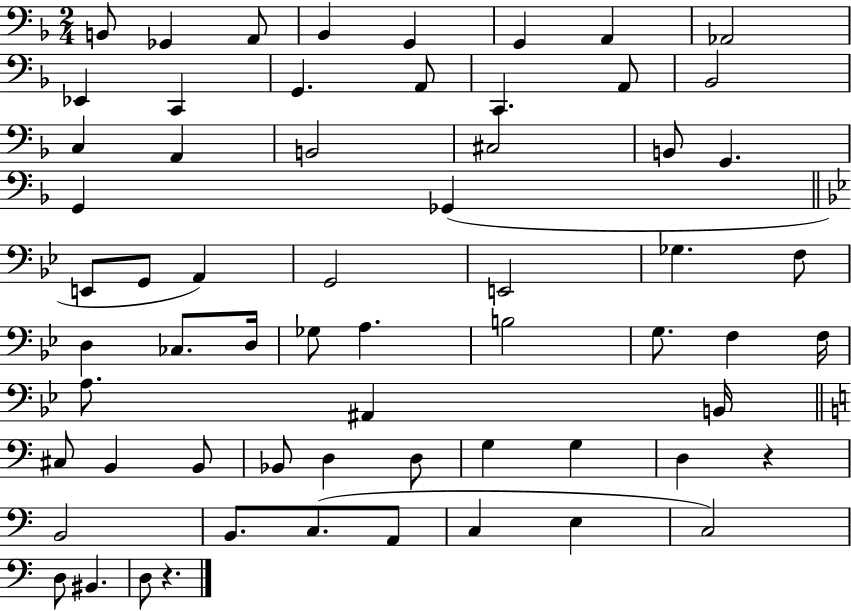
{
  \clef bass
  \numericTimeSignature
  \time 2/4
  \key f \major
  b,8 ges,4 a,8 | bes,4 g,4 | g,4 a,4 | aes,2 | \break ees,4 c,4 | g,4. a,8 | c,4. a,8 | bes,2 | \break c4 a,4 | b,2 | cis2 | b,8 g,4. | \break g,4 ges,4( | \bar "||" \break \key bes \major e,8 g,8 a,4) | g,2 | e,2 | ges4. f8 | \break d4 ces8. d16 | ges8 a4. | b2 | g8. f4 f16 | \break a8. ais,4 b,16 | \bar "||" \break \key c \major cis8 b,4 b,8 | bes,8 d4 d8 | g4 g4 | d4 r4 | \break b,2 | b,8. c8.( a,8 | c4 e4 | c2) | \break d8 bis,4. | d8 r4. | \bar "|."
}